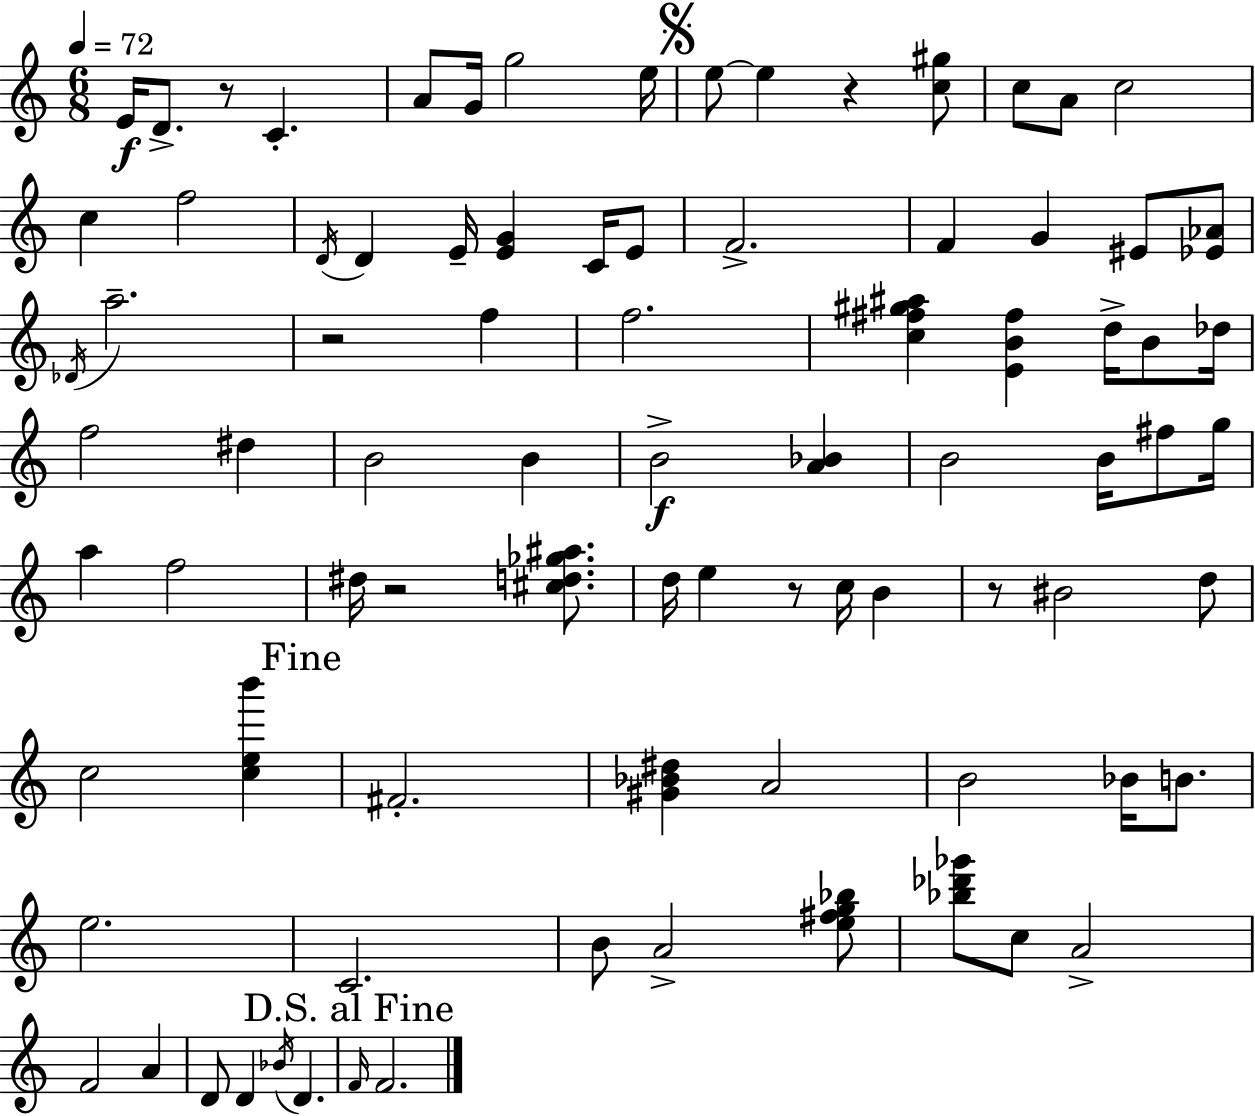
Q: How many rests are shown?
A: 6